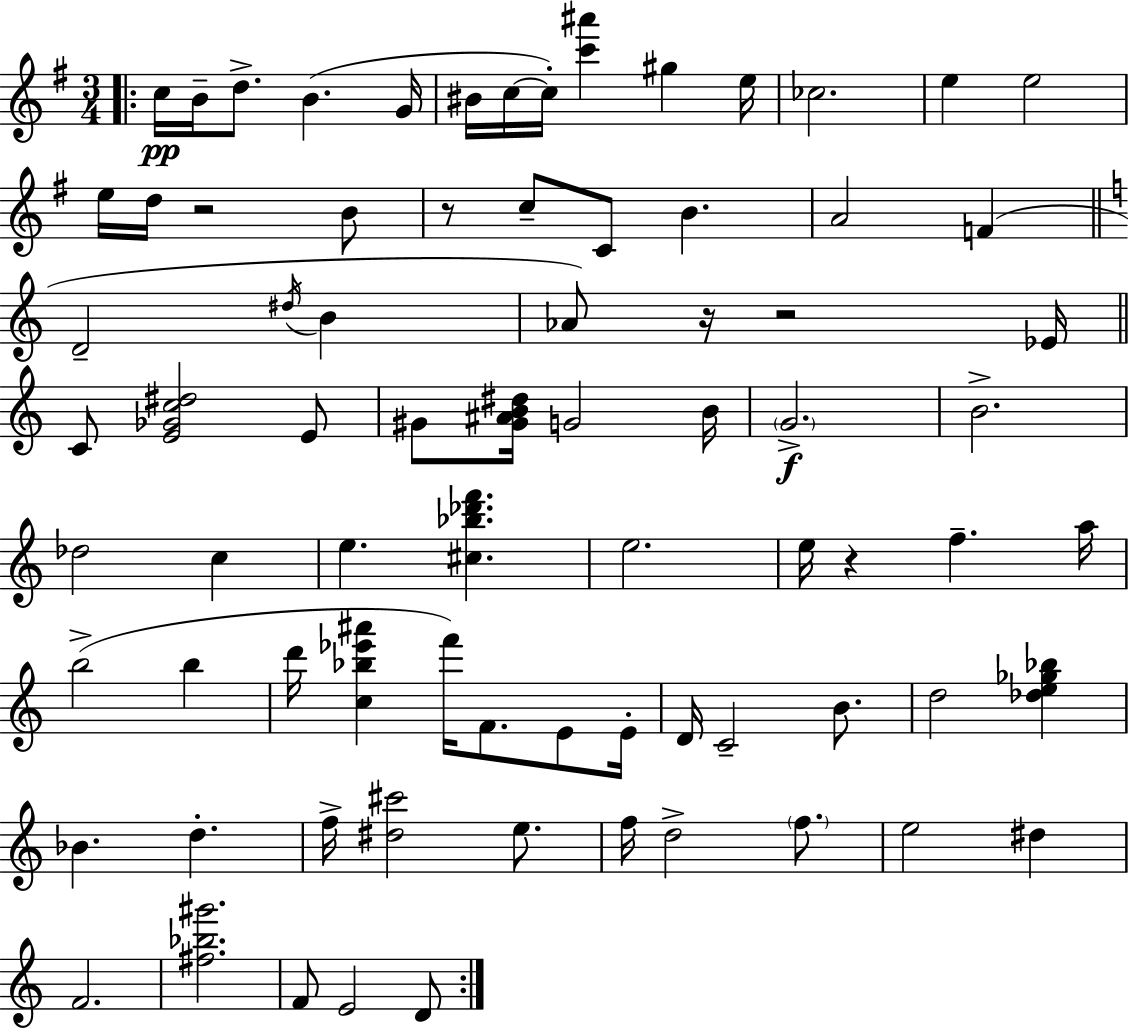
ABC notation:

X:1
T:
M:3/4
L:1/8
K:Em
|: !pp!c/2 !tenuto!B/2 !accent!d3/2 (B3 G/2 | ^B/2 c/2- .c/2) [c'^a']2 ^g2 e/2 | _c6 | e2 e4 |
e/2 d/2 z4 B | z !tenuto!c C B3 | A4 (=F2 ||
K:C
!tenuto!D4 {/^d/2} B2 | _A) z/2 z4 _E/2 ||
K:Am
C [E_Gc^d]4 E | ^G [^G^AB^d]/2 =G4 B/2 | !f!!accent!G6 | !accent!B6 |
_d4 c2 | e3 [^c_b_d'f']3 | e6 | e/2 z2 !tenuto!f3 a/2 |
(!accent!b4 b2 | d'/2 [c_b_e'^a']2 f'/2) F3/2 =E .=E/2 | D/2 !tenuto!C4 B3/2 | d4 [_de_g_b]2 |
_B3 .d3 | !accent!f/2 [^d^c']4 e3/2 | f/2 !accent!d4 f3/2 | e4 ^d2 |
F6 | [^f_b^g']6 | F E4 D :|